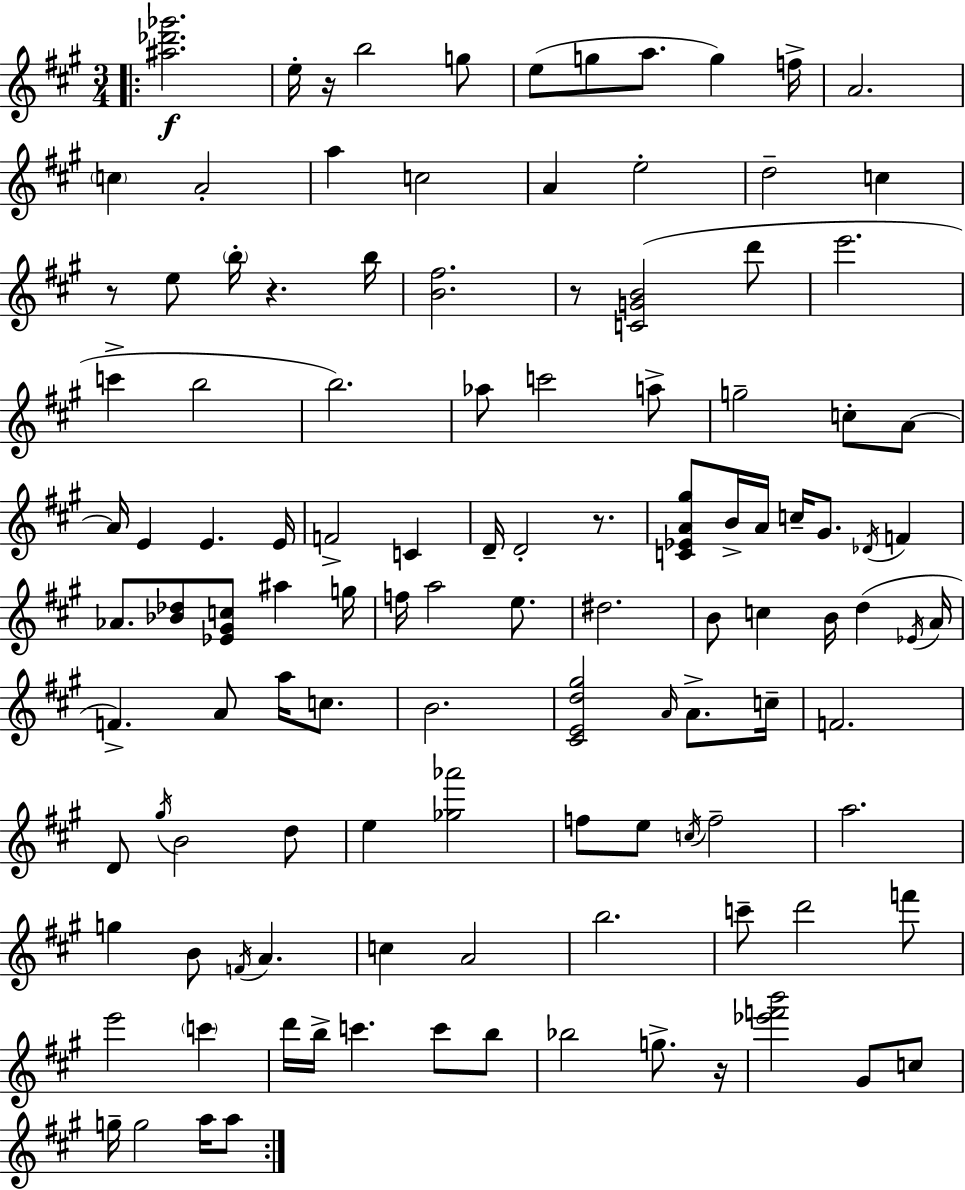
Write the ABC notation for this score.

X:1
T:
M:3/4
L:1/8
K:A
|: !f![^a_d'_g']6 | .e/2 z/2 b4 =g | (e =g a3/2 =g2) !accent!=f/2 | A6 |
=c2 .A4 | a2 =c4 | A2 .e4 | !tenuto!d4 =c2 |
z e .b/2 z3 b/2 | [Bf]6 | z ([=C=GB]4 d' | e'6 |
!accent!=c'2 b4 | b6) | _a =c'4 !accent!=a | !tenuto!=g4 .=c A- |
A/2 E2 E3 E/2 | !accent!=F4 =C2 | !tenuto!D/2 .D4 z3/2 | [=C_EAg] !accent!B/2 A/2 !tenuto!=c/2 G3/2 {/_D/2} =F2 |
_A3/2 [_B_d] [_EG=c] ^a2 =g/2 | =f/2 a4 e3/2 | ^d6 | B =c2 B/2 (d2 {/_E/2} A/2 |
!accent!=F3) A a/2 =c3/2 | B6 | [CEdg]4 {A/2} !accent!A3/2 !tenuto!=c/2 | =F6 |
D {/g/2} B4 d | e2 [_g_a']4 | =f e {/=c/2} !tenuto!=f4 | a6 |
=g2 B {/=F/2} A3 | =c2 A4 | b6 | !tenuto!=c' d'4 =f' |
e'4 =c'2 | d'/2 !accent!b/2 =c'3 =c' b | _b4 !accent!=g3/2 z/2 | [_e'=f'b']4 G =c |
!tenuto!=g/2 =g4 a/2 a :|